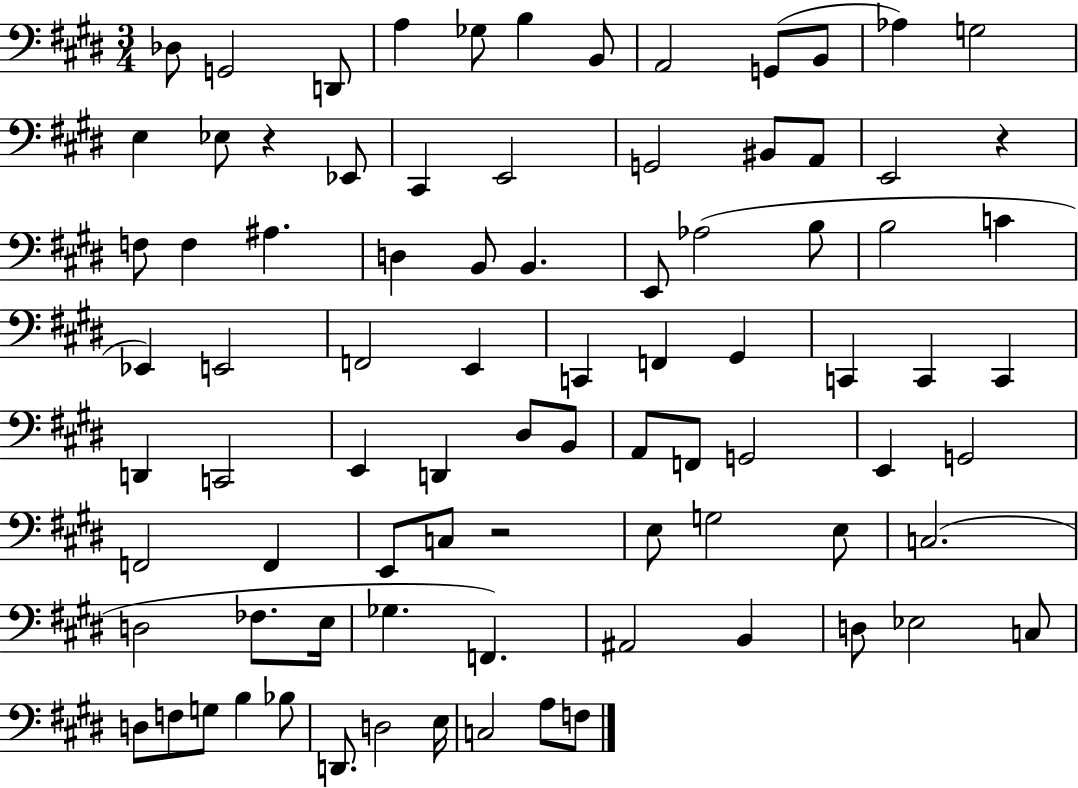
X:1
T:
M:3/4
L:1/8
K:E clef=bass
_D, =G,,4 =D,, | A,2 _G, B,2 B,, | A,,4 (=G,, B,, | _A,2) =G,4 |
E,2 _E, z2 _E,, | C,,2 E,,4 | =G,,4 ^B,, A,, | E,,4 z2 |
=F, =F,2 ^A,3 | =D,2 B,, B,,3 | E,, (_A,4 B, | B,4 =C2 |
_E,,2) =E,,4 | =F,,4 E,,2 | =C,,2 =F,,2 G,,2 | =C,,2 =C,,2 =C,,2 |
=D,,2 =C,,4 | E,,2 =D,,2 ^D, B,, | A,, =F,, =G,,4 | E,,2 =G,,4 |
=F,,4 =F,,2 | E,, =C, z4 | E, =G,4 E, | (=C,6 |
=D,4 _F,3/2 E,/2 | _G,3 =F,,3) | ^A,,4 B,,2 | =D, _E,4 =C, |
=D, =F, =G, B,2 _B, | =D,,3/2 =D,4 E,/2 | =C,4 A, =F, |]